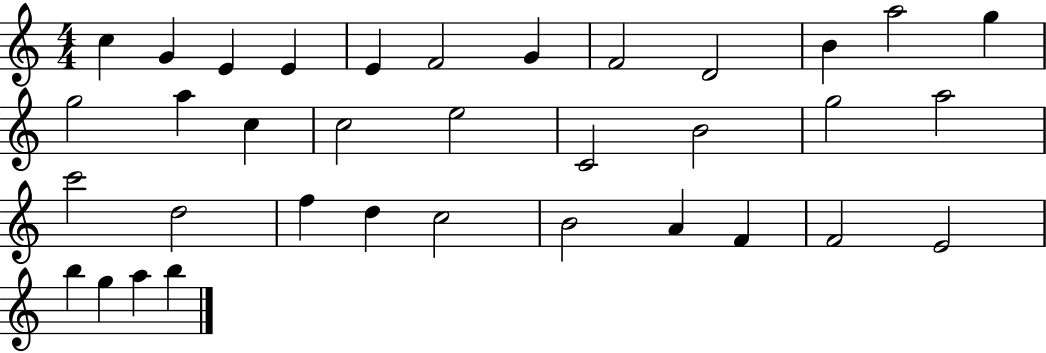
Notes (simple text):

C5/q G4/q E4/q E4/q E4/q F4/h G4/q F4/h D4/h B4/q A5/h G5/q G5/h A5/q C5/q C5/h E5/h C4/h B4/h G5/h A5/h C6/h D5/h F5/q D5/q C5/h B4/h A4/q F4/q F4/h E4/h B5/q G5/q A5/q B5/q